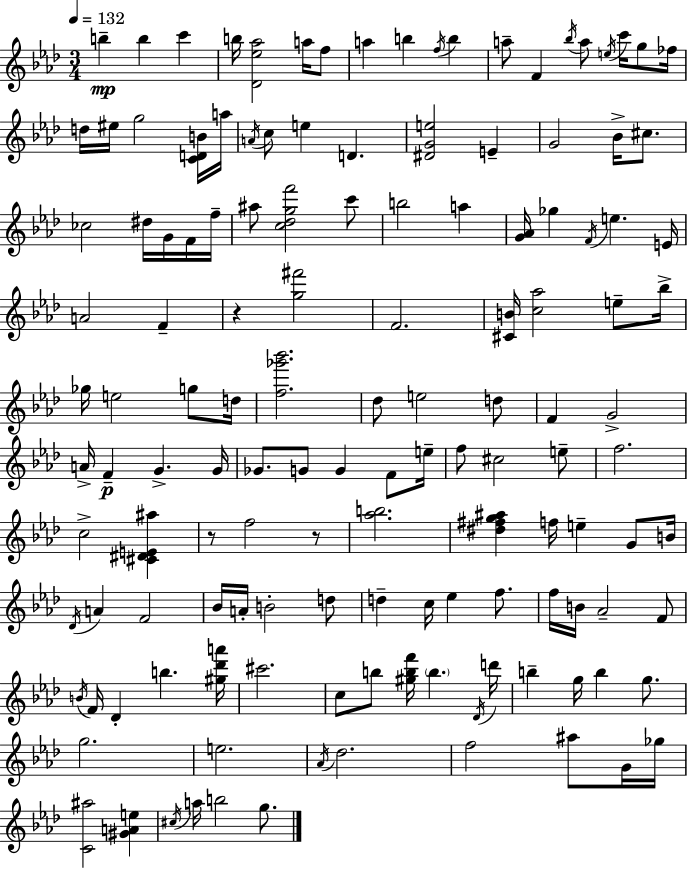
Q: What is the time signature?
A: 3/4